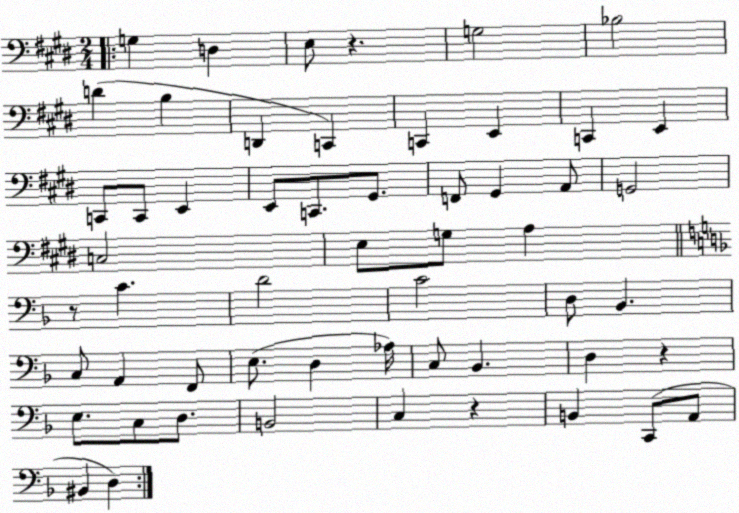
X:1
T:
M:2/4
L:1/8
K:E clef=bass
|: =G,2 =D,2 | E, z3 | =G,4 | _B,4 |
(=D2 B,2 | =D,,2 =C,,2) | =C,,2 E,,2 | =C,,2 E,,2 |
=C,, =C,, E,,2 | E,, =C,,3/2 G,,3/2 | =F,, G,,2 A,, | =G,,4 |
=C,4 | E, =G, A,2 ||
K:F clef=bass
z C3 | D4 | C4 | D, B,,3 |
C, A,,2 F,, | (E,3/2 D,2 _A,/2) | C, B,,3 | D,2 z2 |
E,3/2 C, D,3/2 | =B,,4 | C,2 z2 | =B,,2 (C,, A,, |
^B,,2 D,2) :|